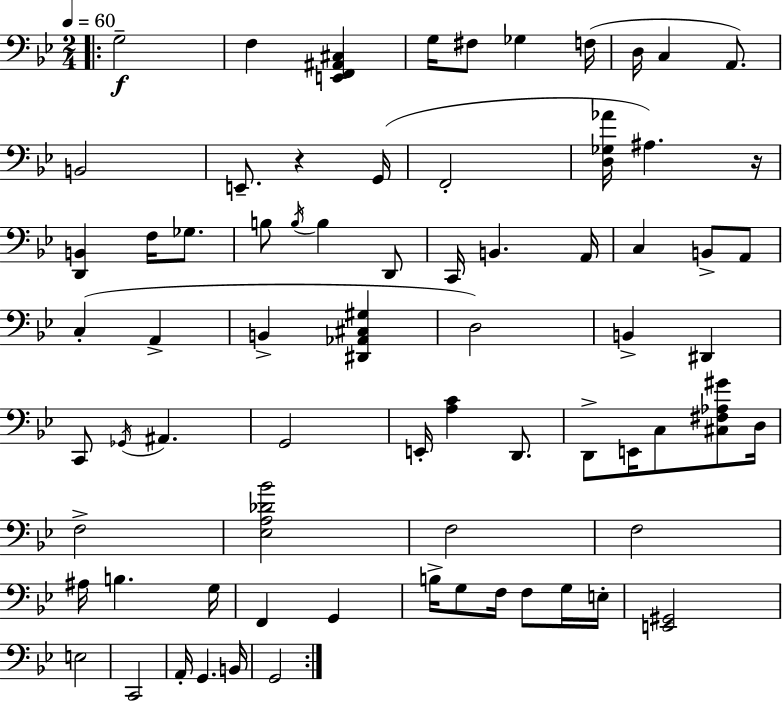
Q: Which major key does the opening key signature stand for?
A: Bb major